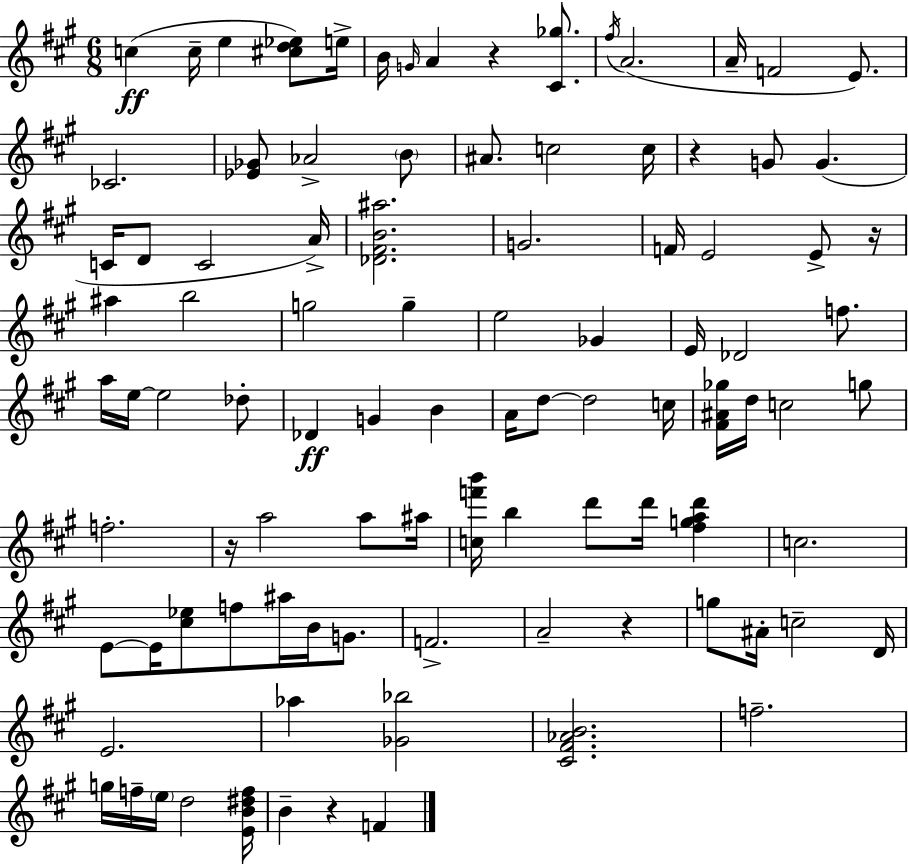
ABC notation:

X:1
T:
M:6/8
L:1/8
K:A
(!ff!=c2 !tenuto!=c/2 e2 [^cd_e]) !accent!=e/2 | B/2 {=G/2} A2 z2 [C_g]3/2 | {/f/2} (A6 | !tenuto!A/2 =F4 E3/2) |
_C6 | [_E_G] !accent!_A4 B | ^A3/2 =c4 =c/2 | z2 =G (=G3 |
=C/2 D =C4 !accent!A/2) | [_DFB^a]6 | =G6 | =F/2 E4 !accent!E z/2 |
^a2 b4 | =g4 !tenuto!=g2 | e4 _G2 | E/2 _D4 =f3/2 |
a/2 e/2- e4 ._d | !ff!_D2 =G2 B2 | A/2 d- d4 =c/2 | [F^A_g]/2 d/2 =c4 =g |
.=f6 | z/2 a4 a ^a/2 | [=c=f'b']/2 b2 d' d'/2 [^f=gad']2 | =c6 |
E- E/2 [c_e] =f ^a/2 B/2 =G3/2 | !accent!=F6 | !tenuto!A4 z2 | =g .^A/2 !tenuto!=c4 D/2 |
E6 | _a2 [_G_b]4 | [CF_AB]6 | !tenuto!=f6 |
=g/2 !tenuto!=f/2 e/2 d4 [EB^d=f]/2 | !tenuto!B2 z2 =F2 |]